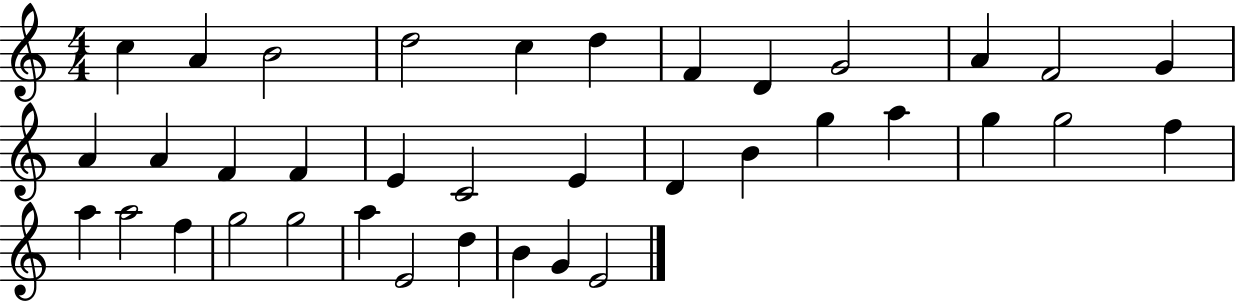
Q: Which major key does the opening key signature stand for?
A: C major